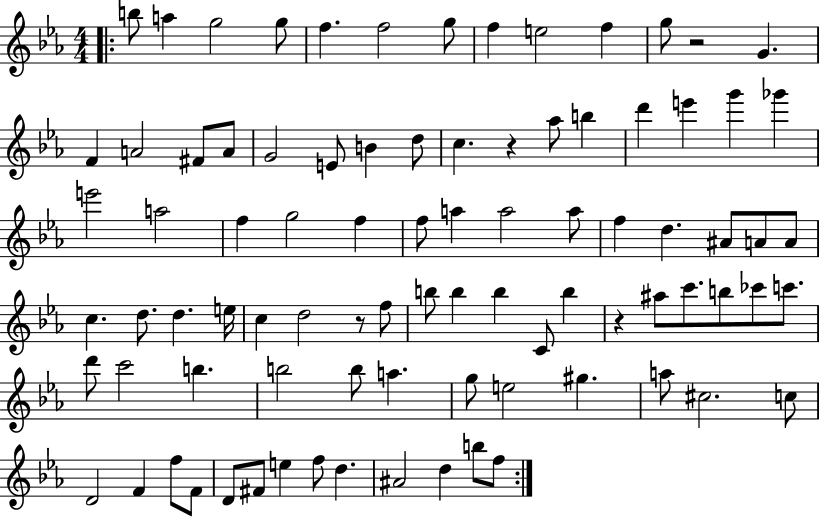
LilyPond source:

{
  \clef treble
  \numericTimeSignature
  \time 4/4
  \key ees \major
  \repeat volta 2 { \bar ".|:" b''8 a''4 g''2 g''8 | f''4. f''2 g''8 | f''4 e''2 f''4 | g''8 r2 g'4. | \break f'4 a'2 fis'8 a'8 | g'2 e'8 b'4 d''8 | c''4. r4 aes''8 b''4 | d'''4 e'''4 g'''4 ges'''4 | \break e'''2 a''2 | f''4 g''2 f''4 | f''8 a''4 a''2 a''8 | f''4 d''4. ais'8 a'8 a'8 | \break c''4. d''8. d''4. e''16 | c''4 d''2 r8 f''8 | b''8 b''4 b''4 c'8 b''4 | r4 ais''8 c'''8. b''8 ces'''8 c'''8. | \break d'''8 c'''2 b''4. | b''2 b''8 a''4. | g''8 e''2 gis''4. | a''8 cis''2. c''8 | \break d'2 f'4 f''8 f'8 | d'8 fis'8 e''4 f''8 d''4. | ais'2 d''4 b''8 f''8 | }
}